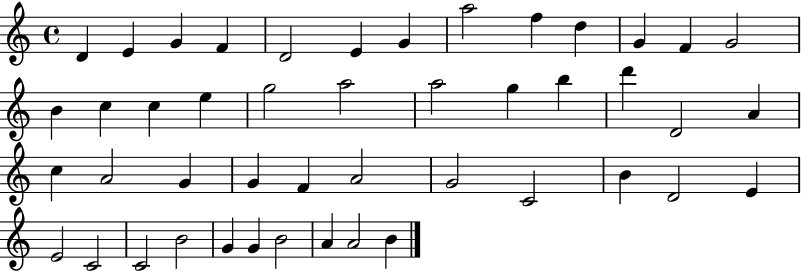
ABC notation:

X:1
T:
M:C
L:1/8
K:C
D2 E2 G2 F2 | D4 E2 G2 | a4 f2 d2 | G2 F2 G4 |
B2 c2 c2 e2 | g4 a4 | a4 g2 b2 | d'2 D4 A2 |
c2 A4 G2 | G2 F2 A4 | G4 C4 | B2 D4 E2 |
E4 C4 | C4 B4 | G2 G2 B4 | A2 A4 B2 |]